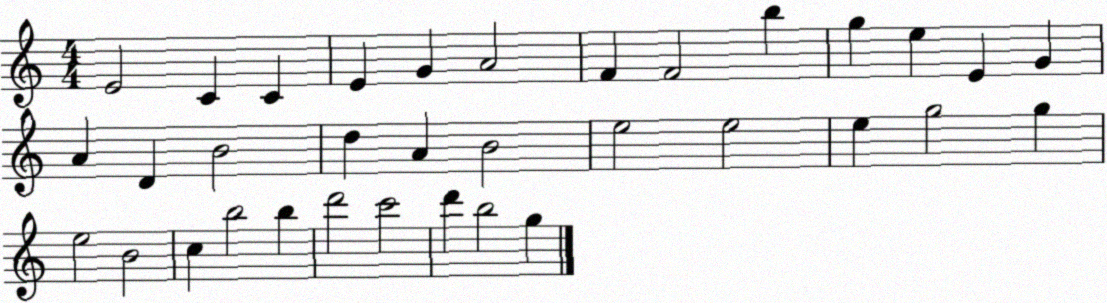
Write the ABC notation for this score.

X:1
T:
M:4/4
L:1/8
K:C
E4 C2 C2 | E2 G2 A4 | F2 F4 b2 | g2 e2 E2 G2 |
A2 D2 B4 | d2 A2 B4 | e4 e4 | e2 g4 g2 |
e4 B4 | c2 b4 b2 | d'4 c'4 | d'2 b4 g2 |]